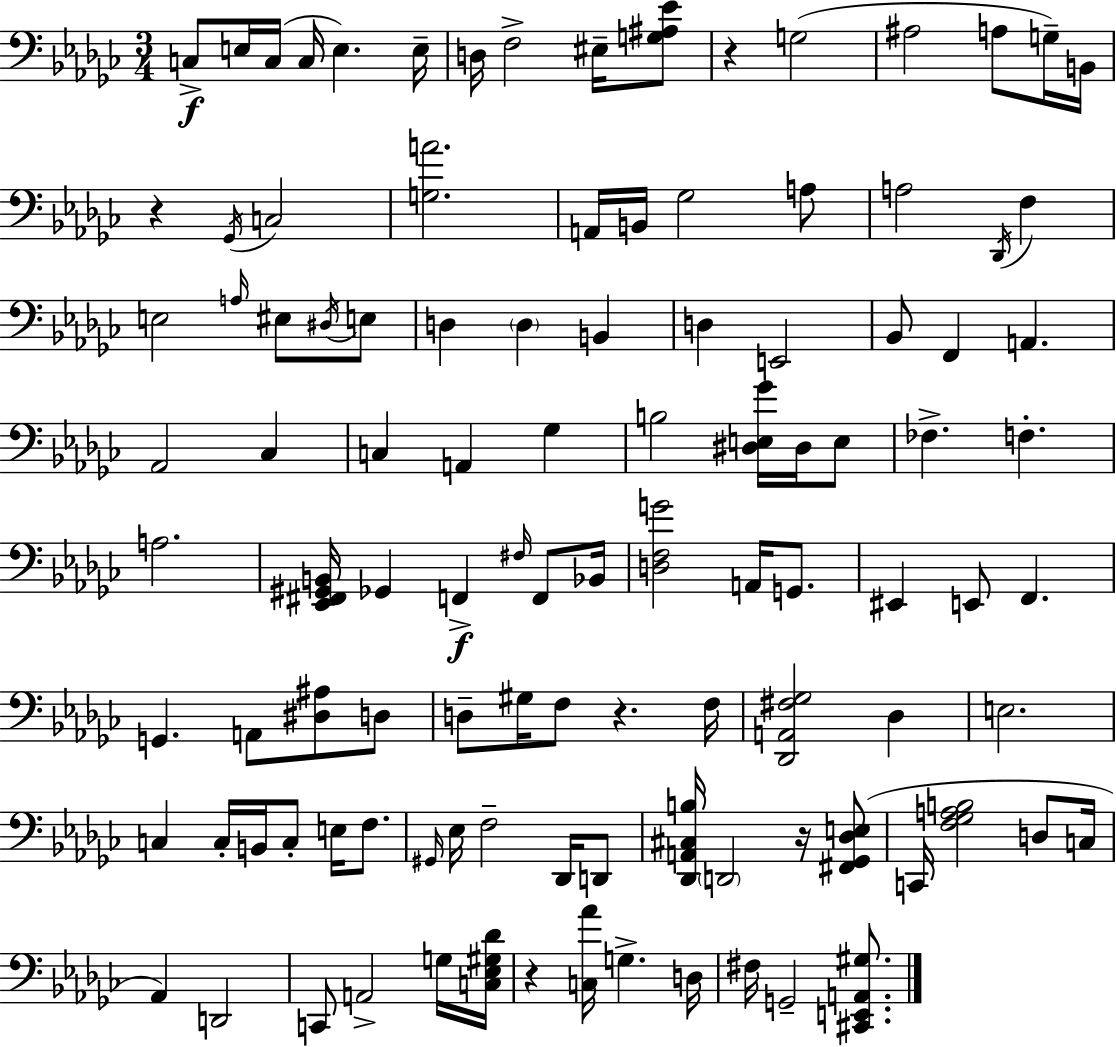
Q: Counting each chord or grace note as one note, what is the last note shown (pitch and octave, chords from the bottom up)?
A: [C#2,E2,A2,G#3]